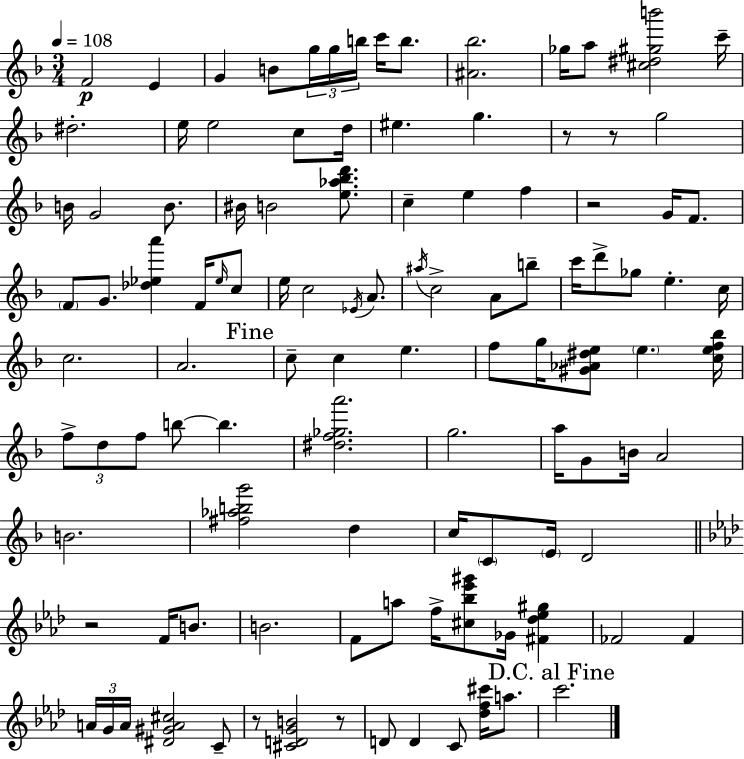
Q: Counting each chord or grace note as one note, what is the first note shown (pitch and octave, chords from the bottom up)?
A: F4